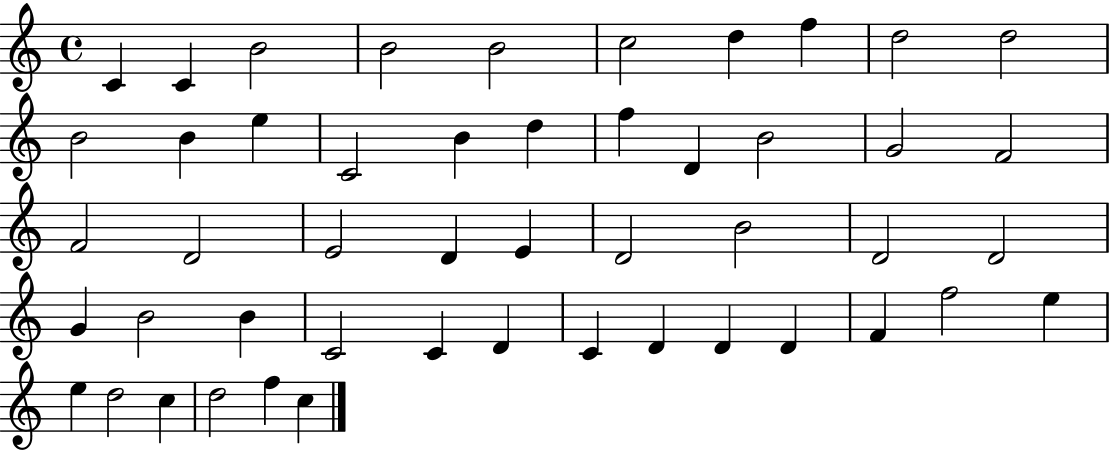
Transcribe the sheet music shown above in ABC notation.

X:1
T:
M:C
L:1/8
K:C
C2 C2 B4 | B4 B4 | c4 d2 f2 | d4 d4 |
B4 B2 e2 | C4 B2 d2 | f2 D2 B4 | G4 F4 |
F4 D4 | E4 D2 E2 | D4 B4 | D4 D4 |
G2 B4 B2 | C4 C2 D2 | C2 D2 D2 D2 | F2 f4 e2 |
e2 d4 c2 | d4 f2 c2 |]